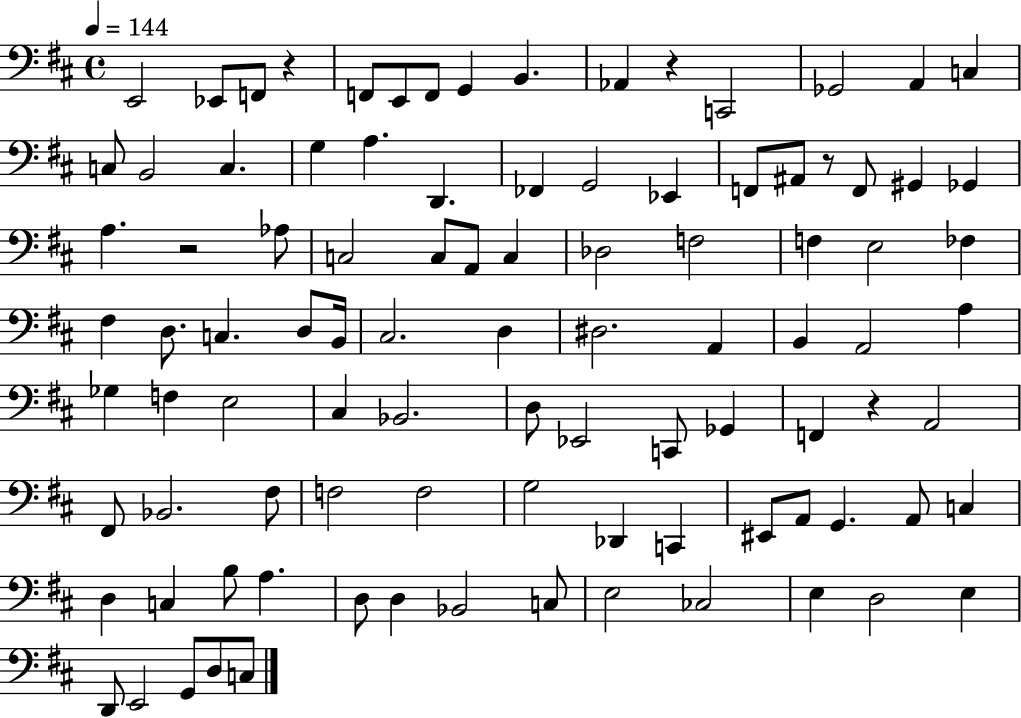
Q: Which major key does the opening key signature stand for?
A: D major